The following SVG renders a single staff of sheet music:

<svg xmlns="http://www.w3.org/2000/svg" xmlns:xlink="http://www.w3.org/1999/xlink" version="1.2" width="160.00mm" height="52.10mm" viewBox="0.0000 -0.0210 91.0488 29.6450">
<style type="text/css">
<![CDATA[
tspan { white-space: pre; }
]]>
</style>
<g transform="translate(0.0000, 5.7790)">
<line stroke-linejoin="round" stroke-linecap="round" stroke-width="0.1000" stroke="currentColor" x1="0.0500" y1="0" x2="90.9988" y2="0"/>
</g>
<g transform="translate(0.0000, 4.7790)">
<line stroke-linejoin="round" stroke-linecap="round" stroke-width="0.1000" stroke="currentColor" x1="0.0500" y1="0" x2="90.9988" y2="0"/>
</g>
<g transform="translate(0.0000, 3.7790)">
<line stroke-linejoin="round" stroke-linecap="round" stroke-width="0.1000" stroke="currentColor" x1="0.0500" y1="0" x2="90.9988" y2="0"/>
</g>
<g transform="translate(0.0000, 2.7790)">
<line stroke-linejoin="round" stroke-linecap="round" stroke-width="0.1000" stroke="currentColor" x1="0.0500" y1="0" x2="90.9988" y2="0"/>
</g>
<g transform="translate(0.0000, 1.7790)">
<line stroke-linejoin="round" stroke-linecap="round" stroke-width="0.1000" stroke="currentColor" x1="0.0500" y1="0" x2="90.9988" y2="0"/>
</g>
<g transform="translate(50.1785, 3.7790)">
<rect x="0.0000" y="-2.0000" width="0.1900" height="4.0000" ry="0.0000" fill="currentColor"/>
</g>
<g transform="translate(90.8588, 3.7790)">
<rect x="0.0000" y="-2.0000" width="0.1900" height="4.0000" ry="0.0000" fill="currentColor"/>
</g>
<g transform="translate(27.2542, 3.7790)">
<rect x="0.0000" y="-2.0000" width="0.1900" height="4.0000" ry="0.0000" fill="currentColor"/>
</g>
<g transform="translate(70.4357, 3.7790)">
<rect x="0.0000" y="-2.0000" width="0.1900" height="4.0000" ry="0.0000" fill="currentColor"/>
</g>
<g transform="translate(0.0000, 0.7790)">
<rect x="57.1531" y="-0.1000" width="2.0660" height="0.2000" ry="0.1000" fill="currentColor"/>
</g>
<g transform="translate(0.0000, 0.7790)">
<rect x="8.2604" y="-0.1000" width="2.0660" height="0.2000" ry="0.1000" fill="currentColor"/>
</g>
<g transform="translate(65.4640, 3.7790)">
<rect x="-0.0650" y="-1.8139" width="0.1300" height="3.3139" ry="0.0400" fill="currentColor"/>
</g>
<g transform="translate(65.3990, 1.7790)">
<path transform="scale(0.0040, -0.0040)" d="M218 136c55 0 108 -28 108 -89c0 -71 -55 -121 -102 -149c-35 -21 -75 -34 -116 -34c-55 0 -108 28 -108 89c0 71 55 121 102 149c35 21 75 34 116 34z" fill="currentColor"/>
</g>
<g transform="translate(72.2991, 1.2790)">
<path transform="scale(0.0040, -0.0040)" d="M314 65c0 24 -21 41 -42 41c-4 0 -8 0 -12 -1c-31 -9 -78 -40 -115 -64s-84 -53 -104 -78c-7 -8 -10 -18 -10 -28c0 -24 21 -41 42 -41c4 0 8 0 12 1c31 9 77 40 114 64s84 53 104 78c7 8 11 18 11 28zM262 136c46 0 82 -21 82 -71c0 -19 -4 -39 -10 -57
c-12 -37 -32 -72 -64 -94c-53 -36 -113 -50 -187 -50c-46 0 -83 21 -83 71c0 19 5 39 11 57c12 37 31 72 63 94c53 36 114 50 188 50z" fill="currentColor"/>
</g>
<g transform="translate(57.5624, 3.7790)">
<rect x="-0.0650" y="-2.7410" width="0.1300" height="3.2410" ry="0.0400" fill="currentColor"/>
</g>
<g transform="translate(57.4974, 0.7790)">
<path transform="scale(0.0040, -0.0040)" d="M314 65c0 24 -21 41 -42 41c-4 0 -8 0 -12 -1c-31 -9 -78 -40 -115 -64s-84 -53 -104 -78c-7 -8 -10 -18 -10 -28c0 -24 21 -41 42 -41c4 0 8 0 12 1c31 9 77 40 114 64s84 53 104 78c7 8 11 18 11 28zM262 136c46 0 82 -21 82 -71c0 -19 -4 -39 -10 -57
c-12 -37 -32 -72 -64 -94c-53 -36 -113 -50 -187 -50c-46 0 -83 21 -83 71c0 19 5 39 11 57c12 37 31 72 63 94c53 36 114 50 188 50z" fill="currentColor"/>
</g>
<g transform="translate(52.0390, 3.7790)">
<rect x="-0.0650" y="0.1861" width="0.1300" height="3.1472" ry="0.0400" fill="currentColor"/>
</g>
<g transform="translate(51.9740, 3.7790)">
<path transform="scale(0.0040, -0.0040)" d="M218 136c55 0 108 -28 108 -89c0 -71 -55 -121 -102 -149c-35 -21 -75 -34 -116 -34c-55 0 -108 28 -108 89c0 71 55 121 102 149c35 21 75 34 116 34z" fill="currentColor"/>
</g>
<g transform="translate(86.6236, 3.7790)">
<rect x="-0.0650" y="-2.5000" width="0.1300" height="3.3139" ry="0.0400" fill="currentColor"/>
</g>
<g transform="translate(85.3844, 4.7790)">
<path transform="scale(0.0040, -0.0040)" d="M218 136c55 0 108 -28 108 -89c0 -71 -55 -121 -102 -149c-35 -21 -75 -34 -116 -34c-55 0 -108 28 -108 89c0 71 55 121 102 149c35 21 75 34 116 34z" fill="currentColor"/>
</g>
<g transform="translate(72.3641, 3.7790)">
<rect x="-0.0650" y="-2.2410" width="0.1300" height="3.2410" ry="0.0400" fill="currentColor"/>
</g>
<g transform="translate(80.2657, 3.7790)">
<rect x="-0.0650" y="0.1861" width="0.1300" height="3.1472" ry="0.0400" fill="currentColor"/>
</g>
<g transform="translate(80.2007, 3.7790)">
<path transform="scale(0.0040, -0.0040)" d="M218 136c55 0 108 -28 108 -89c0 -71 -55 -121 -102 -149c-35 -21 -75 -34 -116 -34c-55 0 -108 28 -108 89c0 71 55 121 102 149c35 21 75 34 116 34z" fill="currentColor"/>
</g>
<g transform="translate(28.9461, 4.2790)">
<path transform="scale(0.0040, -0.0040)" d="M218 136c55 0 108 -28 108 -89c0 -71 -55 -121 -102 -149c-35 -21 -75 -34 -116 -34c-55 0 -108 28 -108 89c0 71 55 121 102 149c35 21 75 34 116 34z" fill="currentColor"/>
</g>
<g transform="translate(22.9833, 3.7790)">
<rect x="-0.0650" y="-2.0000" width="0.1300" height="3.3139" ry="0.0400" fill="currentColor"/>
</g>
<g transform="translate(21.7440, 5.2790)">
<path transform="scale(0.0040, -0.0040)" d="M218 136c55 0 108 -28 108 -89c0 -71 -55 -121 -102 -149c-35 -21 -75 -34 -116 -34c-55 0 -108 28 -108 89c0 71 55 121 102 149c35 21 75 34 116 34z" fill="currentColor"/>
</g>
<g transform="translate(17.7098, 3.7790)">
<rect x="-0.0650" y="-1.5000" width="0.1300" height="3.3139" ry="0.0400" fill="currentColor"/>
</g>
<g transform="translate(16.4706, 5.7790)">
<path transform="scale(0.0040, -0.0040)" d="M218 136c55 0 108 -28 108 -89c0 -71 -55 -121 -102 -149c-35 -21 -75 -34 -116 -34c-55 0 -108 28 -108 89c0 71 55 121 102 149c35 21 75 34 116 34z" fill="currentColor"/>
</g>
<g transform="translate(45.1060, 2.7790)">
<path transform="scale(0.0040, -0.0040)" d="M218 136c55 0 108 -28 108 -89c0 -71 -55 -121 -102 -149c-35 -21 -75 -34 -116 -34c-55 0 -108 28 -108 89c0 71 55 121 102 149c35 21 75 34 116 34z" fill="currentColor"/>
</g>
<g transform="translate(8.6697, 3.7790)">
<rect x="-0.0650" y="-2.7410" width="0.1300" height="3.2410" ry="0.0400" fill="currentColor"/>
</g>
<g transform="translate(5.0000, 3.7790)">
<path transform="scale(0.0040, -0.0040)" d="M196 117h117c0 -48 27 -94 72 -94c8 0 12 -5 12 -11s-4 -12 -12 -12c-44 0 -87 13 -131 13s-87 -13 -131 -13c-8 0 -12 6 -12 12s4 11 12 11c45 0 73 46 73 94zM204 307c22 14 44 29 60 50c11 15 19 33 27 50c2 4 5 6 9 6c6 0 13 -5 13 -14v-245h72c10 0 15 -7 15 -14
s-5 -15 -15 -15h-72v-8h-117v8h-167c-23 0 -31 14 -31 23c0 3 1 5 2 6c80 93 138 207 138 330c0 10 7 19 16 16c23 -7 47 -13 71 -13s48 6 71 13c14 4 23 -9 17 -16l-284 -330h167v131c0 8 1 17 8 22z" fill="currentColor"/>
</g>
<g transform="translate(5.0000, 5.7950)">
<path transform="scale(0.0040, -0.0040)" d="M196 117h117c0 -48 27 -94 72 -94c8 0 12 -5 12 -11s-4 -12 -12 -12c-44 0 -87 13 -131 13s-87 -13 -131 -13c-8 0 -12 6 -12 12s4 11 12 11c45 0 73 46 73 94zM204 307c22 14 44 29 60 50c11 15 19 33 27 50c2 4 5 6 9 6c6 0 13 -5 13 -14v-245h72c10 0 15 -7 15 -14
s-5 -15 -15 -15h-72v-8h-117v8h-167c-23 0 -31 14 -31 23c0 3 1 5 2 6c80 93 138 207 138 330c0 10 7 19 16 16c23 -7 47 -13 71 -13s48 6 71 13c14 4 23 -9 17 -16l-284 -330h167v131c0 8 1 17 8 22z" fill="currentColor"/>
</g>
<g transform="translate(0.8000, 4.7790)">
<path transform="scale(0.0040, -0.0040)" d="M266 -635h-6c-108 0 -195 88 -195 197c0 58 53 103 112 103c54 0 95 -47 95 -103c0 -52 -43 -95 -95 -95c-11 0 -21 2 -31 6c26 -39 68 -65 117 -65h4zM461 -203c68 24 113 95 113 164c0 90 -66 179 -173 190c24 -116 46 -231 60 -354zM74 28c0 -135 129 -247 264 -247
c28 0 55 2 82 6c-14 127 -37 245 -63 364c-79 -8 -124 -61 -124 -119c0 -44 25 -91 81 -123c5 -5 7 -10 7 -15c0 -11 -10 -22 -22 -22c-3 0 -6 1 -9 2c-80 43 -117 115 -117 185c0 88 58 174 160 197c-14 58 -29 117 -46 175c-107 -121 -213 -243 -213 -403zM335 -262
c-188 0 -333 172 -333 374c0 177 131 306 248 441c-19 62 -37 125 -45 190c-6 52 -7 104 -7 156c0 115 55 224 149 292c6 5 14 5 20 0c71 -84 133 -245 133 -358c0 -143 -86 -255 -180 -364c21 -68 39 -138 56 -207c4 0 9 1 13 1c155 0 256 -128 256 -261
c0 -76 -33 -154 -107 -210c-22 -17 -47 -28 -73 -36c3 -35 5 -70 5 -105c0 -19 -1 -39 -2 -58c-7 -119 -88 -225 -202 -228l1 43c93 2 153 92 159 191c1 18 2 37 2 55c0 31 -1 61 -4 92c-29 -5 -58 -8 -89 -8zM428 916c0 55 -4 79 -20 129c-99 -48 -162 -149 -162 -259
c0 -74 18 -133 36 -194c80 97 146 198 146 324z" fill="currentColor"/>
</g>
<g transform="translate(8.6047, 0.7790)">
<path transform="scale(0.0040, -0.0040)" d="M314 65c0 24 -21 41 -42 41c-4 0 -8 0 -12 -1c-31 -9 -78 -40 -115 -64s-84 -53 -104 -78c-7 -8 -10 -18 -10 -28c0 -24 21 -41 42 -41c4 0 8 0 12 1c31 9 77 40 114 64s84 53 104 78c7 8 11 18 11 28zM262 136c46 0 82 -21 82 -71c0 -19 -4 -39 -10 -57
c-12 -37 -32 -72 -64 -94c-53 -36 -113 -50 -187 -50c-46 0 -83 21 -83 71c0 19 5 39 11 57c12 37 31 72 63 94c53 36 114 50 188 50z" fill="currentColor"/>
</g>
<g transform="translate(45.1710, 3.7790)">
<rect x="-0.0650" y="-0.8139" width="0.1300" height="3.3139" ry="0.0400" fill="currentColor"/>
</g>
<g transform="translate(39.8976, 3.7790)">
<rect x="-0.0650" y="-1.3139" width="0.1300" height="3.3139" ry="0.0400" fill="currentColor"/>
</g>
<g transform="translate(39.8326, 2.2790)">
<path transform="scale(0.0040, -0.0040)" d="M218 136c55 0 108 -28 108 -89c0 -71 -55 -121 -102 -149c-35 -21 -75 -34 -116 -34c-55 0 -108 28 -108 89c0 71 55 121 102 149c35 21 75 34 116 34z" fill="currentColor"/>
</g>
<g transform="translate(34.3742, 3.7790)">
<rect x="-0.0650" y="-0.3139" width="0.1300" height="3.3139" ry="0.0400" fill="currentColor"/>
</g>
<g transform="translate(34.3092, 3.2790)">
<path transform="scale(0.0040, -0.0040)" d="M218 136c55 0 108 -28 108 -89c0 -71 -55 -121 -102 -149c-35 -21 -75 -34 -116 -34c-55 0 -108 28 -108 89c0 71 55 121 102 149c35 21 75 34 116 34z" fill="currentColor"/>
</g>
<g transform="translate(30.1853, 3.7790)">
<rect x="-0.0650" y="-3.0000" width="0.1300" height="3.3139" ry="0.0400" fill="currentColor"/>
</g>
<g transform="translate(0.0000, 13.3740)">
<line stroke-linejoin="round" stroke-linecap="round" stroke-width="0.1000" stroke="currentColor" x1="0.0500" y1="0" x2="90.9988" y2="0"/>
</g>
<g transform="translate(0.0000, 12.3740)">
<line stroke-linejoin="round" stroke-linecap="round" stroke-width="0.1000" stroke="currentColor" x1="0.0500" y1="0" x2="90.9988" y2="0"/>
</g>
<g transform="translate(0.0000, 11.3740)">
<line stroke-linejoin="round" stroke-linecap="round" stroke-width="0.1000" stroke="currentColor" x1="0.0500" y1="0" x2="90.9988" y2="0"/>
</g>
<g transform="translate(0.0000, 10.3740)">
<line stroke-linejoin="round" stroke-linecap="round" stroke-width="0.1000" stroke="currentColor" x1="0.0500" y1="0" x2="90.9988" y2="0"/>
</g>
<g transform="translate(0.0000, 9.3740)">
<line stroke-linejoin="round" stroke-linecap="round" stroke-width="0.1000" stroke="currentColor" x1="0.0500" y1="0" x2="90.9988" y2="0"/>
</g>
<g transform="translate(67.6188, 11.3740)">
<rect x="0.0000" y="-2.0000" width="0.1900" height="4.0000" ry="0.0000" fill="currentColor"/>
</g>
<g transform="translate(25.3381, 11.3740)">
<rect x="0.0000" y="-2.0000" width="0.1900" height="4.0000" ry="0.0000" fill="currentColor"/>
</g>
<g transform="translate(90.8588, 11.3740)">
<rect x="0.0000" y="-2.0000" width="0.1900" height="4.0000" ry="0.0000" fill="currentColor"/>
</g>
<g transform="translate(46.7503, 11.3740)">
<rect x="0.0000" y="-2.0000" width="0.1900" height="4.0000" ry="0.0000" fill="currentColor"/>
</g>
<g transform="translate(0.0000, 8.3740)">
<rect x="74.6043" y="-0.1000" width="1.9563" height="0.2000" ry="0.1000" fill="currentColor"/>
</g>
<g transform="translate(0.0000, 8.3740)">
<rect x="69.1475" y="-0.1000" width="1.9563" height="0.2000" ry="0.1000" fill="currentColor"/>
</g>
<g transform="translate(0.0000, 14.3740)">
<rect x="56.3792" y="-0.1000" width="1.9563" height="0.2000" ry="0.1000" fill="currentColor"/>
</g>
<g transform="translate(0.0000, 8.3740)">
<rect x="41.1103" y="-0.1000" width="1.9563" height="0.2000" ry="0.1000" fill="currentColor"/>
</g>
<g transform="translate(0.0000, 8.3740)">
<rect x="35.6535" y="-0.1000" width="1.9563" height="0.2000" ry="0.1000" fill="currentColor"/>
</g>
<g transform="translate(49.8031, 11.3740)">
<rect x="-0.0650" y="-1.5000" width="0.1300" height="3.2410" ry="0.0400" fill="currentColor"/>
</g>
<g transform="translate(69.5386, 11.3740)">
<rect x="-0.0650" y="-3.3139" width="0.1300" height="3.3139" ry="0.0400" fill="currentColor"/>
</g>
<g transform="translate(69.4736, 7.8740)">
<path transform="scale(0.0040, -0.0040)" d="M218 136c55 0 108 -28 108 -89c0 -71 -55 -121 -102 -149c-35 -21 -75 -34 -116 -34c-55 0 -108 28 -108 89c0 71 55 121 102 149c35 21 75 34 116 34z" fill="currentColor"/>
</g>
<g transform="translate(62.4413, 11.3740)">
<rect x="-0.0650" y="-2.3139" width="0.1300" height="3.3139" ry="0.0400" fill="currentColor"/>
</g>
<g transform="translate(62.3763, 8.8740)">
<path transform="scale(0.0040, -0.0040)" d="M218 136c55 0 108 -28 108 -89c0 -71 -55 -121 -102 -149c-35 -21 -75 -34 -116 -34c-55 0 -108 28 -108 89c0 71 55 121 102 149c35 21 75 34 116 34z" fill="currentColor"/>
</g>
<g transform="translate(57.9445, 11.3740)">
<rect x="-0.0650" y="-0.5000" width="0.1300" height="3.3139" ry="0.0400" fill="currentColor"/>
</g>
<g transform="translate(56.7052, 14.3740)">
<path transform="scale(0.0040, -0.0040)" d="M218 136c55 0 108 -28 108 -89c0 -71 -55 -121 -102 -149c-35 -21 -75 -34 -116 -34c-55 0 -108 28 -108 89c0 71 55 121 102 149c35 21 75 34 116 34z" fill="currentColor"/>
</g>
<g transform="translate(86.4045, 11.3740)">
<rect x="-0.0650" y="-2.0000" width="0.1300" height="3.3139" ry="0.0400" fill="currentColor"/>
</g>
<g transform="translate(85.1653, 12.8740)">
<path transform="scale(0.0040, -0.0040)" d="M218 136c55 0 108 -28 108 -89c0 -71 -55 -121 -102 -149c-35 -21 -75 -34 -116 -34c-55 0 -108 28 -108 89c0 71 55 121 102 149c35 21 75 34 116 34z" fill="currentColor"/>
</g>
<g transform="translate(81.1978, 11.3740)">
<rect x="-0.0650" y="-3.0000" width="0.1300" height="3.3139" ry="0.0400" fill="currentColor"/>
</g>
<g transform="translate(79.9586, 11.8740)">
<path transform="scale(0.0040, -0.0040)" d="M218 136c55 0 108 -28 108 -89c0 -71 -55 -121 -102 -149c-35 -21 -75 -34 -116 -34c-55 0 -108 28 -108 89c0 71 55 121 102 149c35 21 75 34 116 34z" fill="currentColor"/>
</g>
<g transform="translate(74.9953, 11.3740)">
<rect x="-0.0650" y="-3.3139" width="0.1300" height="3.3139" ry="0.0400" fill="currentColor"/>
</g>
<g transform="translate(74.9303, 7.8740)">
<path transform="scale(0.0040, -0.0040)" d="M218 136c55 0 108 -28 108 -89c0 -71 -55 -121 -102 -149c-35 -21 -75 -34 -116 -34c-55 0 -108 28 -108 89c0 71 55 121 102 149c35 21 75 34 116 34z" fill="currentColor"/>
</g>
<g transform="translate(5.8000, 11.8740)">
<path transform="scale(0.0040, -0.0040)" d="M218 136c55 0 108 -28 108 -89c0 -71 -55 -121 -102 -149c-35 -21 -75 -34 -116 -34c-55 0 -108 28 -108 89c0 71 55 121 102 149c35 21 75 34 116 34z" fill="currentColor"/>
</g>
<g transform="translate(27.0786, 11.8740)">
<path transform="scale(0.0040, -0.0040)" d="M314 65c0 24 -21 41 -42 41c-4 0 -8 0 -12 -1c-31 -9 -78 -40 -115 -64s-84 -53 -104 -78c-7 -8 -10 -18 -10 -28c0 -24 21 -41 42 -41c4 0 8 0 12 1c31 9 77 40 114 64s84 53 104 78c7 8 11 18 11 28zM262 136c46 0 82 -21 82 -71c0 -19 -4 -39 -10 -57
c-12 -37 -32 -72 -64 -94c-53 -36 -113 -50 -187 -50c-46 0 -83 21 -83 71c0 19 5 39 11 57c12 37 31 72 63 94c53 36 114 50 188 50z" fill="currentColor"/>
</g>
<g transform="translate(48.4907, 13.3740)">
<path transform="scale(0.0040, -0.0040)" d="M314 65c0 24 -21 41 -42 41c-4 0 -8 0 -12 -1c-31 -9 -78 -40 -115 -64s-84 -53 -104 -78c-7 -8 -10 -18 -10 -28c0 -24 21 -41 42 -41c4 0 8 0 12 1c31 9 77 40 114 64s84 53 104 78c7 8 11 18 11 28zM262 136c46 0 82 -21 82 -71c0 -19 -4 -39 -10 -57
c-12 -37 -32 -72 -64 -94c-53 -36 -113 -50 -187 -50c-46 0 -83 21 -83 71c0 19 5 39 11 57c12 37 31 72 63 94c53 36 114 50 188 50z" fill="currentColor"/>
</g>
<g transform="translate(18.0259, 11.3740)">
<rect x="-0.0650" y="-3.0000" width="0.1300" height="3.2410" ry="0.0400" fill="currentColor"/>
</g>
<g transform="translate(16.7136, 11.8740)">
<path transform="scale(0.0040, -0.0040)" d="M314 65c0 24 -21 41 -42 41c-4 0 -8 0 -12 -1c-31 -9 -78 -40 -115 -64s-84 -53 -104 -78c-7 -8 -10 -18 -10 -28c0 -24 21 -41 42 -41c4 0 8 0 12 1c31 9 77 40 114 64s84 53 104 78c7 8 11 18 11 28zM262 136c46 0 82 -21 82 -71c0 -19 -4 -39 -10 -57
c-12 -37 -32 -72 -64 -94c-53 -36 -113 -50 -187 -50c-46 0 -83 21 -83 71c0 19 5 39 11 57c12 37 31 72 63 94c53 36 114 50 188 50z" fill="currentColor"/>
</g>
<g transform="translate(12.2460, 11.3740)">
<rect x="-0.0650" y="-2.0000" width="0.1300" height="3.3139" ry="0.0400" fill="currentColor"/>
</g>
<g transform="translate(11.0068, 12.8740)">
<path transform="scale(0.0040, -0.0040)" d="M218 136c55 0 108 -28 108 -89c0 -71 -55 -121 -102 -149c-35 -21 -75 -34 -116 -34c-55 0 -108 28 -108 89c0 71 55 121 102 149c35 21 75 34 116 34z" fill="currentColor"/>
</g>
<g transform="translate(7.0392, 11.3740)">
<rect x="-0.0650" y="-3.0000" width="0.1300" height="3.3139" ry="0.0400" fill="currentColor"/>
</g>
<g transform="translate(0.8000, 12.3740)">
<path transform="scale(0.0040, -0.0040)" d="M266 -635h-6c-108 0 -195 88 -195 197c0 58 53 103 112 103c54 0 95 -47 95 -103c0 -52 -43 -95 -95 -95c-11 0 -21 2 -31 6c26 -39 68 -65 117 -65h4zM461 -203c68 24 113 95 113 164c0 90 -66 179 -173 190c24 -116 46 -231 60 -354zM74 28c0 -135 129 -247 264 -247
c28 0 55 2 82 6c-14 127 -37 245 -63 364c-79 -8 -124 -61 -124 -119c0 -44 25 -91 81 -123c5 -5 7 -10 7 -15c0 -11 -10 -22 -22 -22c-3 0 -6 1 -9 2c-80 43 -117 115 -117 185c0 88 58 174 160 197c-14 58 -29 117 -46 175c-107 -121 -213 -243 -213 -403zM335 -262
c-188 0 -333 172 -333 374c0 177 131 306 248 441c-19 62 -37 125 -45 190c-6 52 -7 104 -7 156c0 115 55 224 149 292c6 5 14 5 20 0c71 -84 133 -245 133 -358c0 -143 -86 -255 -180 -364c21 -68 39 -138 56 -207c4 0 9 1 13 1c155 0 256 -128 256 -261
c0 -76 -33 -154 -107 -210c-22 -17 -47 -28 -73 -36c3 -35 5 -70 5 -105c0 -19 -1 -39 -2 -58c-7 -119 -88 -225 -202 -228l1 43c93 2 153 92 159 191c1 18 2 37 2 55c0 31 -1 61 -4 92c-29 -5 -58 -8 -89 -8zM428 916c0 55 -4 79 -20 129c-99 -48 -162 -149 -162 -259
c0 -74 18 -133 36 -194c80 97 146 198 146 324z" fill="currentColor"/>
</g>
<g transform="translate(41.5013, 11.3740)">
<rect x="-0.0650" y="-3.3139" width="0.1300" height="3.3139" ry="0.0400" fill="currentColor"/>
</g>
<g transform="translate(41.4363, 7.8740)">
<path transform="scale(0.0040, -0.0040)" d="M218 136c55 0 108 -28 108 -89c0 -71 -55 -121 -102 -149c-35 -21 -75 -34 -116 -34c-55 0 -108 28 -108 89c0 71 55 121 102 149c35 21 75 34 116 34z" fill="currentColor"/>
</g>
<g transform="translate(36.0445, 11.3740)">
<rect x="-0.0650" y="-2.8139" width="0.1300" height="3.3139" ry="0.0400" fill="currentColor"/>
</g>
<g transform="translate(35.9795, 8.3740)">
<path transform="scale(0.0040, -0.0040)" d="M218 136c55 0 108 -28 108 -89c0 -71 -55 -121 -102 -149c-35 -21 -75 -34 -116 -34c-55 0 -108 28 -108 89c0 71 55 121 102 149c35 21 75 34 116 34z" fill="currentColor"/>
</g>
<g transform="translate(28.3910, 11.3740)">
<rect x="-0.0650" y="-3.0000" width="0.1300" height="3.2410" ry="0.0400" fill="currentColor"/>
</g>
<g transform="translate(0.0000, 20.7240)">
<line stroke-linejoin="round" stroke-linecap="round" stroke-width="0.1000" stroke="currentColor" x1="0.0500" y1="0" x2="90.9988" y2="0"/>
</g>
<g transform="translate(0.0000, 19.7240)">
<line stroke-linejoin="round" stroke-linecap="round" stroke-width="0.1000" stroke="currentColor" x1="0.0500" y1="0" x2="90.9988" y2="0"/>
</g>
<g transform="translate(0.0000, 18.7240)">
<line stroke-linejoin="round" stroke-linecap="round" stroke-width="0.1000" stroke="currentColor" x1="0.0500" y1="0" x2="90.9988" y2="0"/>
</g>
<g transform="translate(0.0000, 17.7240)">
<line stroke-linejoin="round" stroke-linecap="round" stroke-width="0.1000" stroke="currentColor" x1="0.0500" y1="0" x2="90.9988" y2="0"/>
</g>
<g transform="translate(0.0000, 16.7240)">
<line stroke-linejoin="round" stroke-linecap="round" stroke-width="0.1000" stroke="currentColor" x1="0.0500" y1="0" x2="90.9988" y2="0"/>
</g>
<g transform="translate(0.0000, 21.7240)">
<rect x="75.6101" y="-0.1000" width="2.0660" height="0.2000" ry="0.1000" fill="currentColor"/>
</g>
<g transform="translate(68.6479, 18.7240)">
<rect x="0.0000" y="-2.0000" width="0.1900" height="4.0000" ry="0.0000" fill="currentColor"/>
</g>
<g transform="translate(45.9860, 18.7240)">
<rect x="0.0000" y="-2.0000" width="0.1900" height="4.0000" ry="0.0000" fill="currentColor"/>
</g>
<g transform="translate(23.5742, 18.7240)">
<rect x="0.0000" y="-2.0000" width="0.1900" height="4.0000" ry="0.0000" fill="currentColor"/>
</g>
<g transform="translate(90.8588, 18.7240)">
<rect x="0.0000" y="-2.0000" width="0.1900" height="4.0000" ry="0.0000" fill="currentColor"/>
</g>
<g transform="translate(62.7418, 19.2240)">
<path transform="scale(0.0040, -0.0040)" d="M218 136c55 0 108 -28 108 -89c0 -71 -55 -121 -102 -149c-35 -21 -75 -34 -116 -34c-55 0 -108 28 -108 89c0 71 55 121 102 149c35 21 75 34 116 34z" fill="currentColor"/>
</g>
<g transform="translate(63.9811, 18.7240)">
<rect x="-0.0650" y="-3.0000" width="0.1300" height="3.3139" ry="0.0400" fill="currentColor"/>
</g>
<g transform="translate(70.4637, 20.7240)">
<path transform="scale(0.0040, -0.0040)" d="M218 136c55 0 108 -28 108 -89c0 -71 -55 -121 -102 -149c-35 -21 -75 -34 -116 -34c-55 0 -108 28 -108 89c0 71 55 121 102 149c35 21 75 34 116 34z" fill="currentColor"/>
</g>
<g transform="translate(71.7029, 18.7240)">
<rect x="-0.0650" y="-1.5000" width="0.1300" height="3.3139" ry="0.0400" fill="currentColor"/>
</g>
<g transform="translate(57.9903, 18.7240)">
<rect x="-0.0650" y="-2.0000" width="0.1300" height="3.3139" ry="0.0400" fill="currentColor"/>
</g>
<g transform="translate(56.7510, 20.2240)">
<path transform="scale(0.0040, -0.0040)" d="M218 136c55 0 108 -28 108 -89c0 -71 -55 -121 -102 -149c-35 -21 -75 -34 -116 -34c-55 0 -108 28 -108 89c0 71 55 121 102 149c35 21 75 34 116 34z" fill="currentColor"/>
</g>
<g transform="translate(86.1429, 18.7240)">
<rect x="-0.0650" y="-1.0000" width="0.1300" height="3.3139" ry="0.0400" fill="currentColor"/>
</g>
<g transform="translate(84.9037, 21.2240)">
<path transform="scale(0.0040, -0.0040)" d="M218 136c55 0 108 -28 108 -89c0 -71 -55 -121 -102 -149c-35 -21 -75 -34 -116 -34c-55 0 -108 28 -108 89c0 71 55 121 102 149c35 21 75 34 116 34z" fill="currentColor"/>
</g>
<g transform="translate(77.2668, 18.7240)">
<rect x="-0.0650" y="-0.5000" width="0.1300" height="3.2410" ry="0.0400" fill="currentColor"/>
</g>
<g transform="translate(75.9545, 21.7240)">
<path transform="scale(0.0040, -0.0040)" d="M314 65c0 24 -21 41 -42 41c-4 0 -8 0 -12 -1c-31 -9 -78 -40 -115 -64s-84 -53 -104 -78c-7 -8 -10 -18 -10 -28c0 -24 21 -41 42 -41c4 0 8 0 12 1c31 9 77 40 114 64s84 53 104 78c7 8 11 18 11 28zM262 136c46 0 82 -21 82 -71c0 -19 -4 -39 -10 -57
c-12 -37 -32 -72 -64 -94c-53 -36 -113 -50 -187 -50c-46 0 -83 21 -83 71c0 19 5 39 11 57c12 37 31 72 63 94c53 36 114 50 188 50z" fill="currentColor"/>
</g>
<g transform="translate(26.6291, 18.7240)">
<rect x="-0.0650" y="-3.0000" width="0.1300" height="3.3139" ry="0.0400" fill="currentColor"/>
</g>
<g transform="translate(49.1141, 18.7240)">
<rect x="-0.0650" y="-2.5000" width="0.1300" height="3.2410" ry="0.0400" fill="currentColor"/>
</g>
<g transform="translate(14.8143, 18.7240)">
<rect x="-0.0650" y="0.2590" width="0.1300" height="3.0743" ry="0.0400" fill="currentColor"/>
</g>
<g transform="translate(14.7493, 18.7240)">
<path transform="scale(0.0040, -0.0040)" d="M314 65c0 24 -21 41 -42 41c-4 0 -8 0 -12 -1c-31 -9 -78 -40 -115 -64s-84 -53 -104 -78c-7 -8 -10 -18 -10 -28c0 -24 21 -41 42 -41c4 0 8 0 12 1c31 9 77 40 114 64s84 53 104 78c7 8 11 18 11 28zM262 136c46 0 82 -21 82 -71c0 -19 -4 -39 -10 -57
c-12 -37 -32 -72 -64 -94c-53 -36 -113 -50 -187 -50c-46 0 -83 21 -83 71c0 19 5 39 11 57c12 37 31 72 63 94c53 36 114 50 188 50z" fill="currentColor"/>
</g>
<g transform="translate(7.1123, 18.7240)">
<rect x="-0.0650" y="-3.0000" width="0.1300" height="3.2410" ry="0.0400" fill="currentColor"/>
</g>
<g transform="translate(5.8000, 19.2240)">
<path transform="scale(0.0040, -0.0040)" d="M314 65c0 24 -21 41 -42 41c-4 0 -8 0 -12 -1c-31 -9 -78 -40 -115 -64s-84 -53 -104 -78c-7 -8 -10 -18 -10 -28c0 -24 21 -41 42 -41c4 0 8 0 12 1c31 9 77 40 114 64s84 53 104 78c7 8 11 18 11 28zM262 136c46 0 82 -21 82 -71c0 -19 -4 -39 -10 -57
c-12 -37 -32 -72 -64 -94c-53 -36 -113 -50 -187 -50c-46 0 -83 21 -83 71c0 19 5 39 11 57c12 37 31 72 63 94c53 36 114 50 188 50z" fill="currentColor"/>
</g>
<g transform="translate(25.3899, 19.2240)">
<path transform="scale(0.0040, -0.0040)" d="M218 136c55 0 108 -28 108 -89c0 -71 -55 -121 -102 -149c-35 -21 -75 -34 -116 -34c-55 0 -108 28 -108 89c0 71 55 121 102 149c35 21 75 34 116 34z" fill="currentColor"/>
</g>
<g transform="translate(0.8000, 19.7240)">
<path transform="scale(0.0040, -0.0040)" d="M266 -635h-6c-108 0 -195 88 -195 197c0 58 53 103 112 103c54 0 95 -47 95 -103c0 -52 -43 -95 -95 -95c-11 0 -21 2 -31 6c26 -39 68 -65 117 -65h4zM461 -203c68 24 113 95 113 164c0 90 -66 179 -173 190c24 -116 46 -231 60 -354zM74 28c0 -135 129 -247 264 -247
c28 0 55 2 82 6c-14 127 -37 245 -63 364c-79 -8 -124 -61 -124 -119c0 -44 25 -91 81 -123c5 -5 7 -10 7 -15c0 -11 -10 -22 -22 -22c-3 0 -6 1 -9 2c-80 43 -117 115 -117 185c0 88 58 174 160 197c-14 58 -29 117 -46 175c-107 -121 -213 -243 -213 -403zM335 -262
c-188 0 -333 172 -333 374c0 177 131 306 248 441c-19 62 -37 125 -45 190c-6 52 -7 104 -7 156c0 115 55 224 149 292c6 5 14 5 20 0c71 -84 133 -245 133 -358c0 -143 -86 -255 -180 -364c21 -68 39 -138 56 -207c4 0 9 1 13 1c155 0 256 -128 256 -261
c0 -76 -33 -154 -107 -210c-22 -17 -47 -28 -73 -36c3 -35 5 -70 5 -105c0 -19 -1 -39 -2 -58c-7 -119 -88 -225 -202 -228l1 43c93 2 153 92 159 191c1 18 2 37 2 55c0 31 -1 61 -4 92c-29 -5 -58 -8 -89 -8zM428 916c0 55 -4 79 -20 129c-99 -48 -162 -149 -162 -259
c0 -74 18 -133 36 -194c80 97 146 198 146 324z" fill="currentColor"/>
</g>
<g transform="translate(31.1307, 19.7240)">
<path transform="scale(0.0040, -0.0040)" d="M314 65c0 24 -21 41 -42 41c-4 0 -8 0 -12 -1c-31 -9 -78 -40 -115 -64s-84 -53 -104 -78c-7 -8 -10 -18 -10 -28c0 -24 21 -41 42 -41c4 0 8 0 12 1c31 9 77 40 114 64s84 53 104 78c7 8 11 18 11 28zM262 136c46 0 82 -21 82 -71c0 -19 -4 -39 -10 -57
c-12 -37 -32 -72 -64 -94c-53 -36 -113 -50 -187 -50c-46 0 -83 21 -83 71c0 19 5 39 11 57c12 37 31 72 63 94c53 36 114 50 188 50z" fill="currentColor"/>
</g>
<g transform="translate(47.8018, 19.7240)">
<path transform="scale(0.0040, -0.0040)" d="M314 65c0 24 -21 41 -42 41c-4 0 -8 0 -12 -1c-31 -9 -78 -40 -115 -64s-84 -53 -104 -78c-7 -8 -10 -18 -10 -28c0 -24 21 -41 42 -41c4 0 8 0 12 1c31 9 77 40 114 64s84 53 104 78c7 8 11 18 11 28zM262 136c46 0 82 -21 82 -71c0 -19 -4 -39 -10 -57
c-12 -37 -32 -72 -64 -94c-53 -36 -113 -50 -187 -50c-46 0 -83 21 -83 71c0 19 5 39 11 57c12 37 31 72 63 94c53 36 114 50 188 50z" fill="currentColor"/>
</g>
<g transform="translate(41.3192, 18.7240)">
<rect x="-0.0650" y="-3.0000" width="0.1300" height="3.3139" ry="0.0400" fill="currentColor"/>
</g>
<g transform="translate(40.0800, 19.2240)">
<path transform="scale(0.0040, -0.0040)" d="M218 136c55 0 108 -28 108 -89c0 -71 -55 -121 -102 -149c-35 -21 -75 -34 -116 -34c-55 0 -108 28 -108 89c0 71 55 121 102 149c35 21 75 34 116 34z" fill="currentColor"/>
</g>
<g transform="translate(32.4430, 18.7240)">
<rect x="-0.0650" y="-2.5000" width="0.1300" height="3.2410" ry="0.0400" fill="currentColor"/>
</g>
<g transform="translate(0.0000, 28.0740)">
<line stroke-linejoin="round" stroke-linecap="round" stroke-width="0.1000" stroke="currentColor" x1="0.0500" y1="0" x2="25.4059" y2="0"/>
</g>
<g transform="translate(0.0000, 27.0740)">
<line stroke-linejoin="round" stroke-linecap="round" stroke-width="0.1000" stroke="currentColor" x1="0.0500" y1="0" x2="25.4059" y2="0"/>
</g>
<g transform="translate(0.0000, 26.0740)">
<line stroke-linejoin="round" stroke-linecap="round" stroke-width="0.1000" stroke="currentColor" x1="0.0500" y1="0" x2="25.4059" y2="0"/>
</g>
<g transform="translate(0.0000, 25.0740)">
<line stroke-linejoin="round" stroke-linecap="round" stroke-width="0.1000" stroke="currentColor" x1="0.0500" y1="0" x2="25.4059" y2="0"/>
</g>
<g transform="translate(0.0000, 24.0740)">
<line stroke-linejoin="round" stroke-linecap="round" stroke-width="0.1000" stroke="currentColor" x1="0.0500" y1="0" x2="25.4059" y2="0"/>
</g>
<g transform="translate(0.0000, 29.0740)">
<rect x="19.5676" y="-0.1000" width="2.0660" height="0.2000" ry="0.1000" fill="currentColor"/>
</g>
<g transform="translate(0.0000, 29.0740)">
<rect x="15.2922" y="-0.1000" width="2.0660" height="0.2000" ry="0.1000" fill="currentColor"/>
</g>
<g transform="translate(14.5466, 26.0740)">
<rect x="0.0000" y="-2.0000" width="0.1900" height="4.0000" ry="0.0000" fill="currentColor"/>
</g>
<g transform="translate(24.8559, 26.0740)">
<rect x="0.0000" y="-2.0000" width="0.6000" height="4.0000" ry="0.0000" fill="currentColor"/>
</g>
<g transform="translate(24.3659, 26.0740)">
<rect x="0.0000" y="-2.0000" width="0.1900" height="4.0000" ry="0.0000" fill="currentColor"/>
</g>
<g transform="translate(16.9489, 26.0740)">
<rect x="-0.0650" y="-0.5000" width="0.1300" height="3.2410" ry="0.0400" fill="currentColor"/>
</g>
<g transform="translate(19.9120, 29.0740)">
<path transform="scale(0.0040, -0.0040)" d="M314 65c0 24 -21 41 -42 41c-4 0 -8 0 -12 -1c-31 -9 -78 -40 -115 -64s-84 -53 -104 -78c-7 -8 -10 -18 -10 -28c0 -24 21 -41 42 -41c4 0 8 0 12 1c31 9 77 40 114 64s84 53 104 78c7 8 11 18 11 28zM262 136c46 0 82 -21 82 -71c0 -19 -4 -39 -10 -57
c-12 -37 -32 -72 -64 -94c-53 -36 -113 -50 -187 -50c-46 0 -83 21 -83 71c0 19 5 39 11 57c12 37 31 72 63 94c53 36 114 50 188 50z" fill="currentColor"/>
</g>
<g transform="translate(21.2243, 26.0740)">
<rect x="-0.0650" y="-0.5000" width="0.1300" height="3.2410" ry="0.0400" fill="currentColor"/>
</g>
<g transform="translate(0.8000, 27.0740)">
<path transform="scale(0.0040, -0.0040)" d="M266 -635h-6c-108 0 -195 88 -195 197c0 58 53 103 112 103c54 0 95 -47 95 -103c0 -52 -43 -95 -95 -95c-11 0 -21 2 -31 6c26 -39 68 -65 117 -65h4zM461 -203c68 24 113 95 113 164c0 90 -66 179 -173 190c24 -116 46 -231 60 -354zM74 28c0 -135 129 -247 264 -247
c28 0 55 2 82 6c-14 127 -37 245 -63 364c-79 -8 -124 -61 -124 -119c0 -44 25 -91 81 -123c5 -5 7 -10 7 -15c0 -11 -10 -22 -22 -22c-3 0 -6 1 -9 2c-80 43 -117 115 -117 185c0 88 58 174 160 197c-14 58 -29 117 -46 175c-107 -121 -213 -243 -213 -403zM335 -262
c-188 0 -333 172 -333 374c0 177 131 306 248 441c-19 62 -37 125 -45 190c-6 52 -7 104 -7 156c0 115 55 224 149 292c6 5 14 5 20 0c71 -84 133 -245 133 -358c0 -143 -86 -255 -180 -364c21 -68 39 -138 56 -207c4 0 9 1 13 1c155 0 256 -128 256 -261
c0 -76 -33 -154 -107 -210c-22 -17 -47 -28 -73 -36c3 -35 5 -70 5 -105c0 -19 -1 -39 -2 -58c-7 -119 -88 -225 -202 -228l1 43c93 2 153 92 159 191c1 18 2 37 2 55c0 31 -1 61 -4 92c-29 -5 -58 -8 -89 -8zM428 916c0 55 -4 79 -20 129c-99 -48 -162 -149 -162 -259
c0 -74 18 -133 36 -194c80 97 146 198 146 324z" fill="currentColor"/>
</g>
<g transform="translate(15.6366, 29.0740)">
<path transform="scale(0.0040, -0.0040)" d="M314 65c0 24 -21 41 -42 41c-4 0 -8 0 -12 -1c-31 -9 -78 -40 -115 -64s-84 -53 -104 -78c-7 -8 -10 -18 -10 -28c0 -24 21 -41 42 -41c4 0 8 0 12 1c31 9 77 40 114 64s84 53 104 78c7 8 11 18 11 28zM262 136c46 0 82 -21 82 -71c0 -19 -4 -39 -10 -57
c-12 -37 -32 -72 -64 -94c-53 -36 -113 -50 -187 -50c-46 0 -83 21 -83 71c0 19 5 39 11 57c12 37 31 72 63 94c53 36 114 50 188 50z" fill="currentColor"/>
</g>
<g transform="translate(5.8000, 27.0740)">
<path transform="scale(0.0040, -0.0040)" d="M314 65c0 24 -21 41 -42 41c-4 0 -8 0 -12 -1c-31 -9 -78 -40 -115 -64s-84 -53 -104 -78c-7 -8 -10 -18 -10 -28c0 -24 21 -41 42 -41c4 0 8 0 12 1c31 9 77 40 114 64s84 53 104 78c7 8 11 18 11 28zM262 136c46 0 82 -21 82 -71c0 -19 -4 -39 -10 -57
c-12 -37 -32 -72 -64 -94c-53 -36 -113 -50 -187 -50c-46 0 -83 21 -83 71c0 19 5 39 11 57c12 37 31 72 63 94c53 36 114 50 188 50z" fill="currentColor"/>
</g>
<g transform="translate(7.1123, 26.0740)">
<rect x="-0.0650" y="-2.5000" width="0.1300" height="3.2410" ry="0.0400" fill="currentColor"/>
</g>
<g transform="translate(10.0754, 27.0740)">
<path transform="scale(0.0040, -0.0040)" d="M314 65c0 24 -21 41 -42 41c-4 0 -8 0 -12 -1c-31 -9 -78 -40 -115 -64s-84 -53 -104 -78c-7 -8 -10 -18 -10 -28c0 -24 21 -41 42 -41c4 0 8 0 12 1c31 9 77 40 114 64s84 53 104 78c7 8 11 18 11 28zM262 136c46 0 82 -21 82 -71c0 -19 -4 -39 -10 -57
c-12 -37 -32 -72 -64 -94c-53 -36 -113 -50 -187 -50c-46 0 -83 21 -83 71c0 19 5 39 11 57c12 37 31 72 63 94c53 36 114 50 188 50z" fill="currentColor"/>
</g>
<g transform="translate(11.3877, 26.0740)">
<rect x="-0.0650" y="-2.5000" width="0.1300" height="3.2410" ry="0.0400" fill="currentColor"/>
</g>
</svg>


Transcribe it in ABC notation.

X:1
T:
M:4/4
L:1/8
K:C
a4 E2 F2 | A2 c2 e2 d2 | B2 a4 f2 | g4 B2 G2 |
A2 F2 A4 | A4 a2 b2 | E4 C2 g2 | b2 b2 A2 F2 |
A4 B4 | A2 G4 A2 | G4 F2 A2 | E2 C4 D2 |
G4 G4 | C4 C4 |]